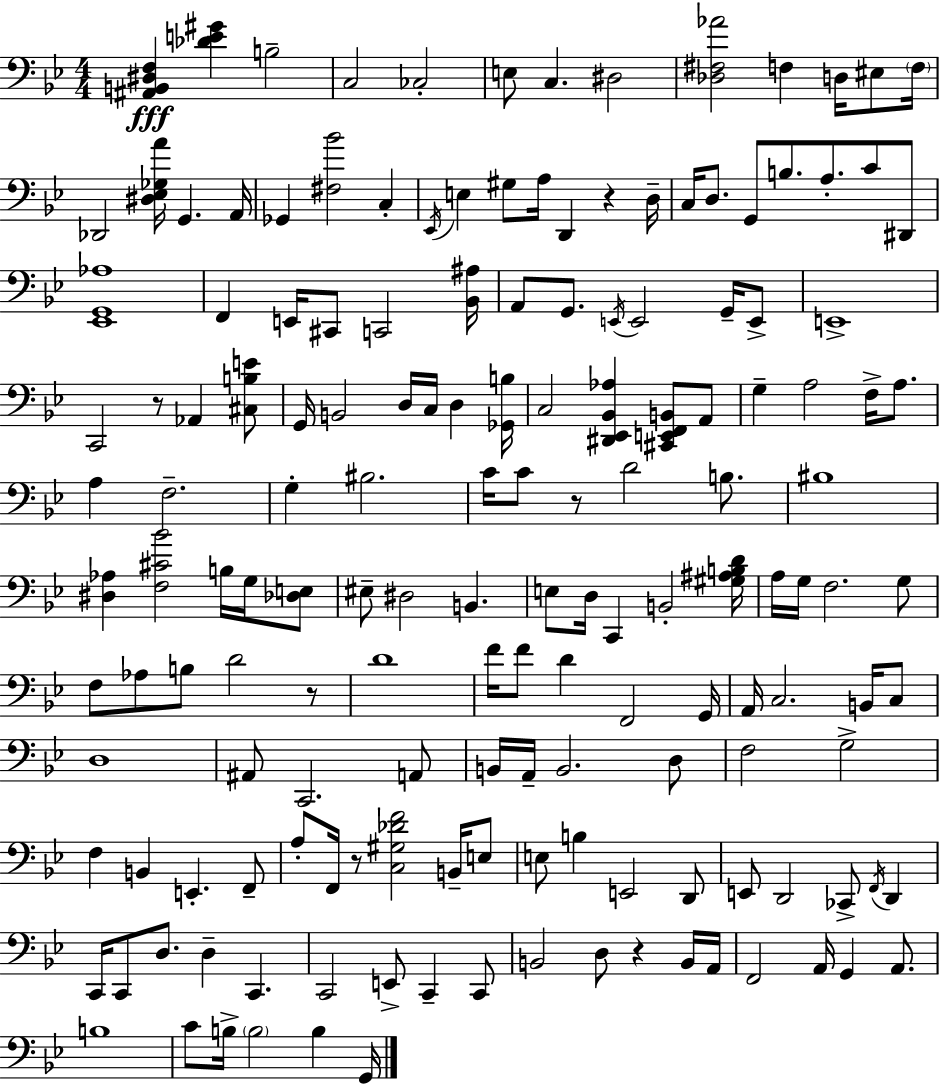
{
  \clef bass
  \numericTimeSignature
  \time 4/4
  \key bes \major
  <ais, b, dis f>4\fff <des' e' gis'>4 b2-- | c2 ces2-. | e8 c4. dis2 | <des fis aes'>2 f4 d16 eis8 \parenthesize f16 | \break des,2 <dis ees ges a'>16 g,4. a,16 | ges,4 <fis bes'>2 c4-. | \acciaccatura { ees,16 } e4 gis8 a16 d,4 r4 d16-- | c16 d8. g,8 b8. a8.-. c'8 dis,8 | \break <ees, g, aes>1 | f,4 e,16 cis,8 c,2 <bes, ais>16 | a,8 g,8. \acciaccatura { e,16 } e,2 g,16-- e,8-> | e,1-> | \break c,2 r8 aes,4 <cis b e'>8 | g,16 b,2 d16 c16 d4 <ges, b>16 | c2 <dis, ees, bes, aes>4 <cis, e, f, b,>8 a,8 | g4-- a2 f16-> a8. | \break a4 f2.-- | g4-. bis2. | c'16 c'8 r8 d'2 b8. | bis1 | \break <dis aes>4 <f cis' bes'>2 b16 g16 <des e>8 | eis8-- dis2 b,4. | e8 d16 c,4 b,2-. <gis ais b d'>16 | a16 g16 f2. g8 | \break f8 aes8 b8 d'2 r8 | d'1 | f'16 f'8 d'4 f,2 g,16 | a,16 c2. b,16 c8 | \break d1 | ais,8 c,2. a,8 | b,16 a,16-- b,2. d8 | f2 g2-> | \break f4 b,4 e,4.-. f,8-- | a8-. f,16 r8 <c gis des' f'>2 b,16-- e8 | e8 b4 e,2 d,8 | e,8 d,2 ces,8-> \acciaccatura { f,16 } d,4 | \break c,16 c,8 d8. d4-- c,4. | c,2 e,8-> c,4-- c,8 | b,2 d8 r4 b,16 a,16 | f,2 a,16 g,4 a,8. | \break b1 | c'8 b16-> \parenthesize b2 b4 g,16 | \bar "|."
}